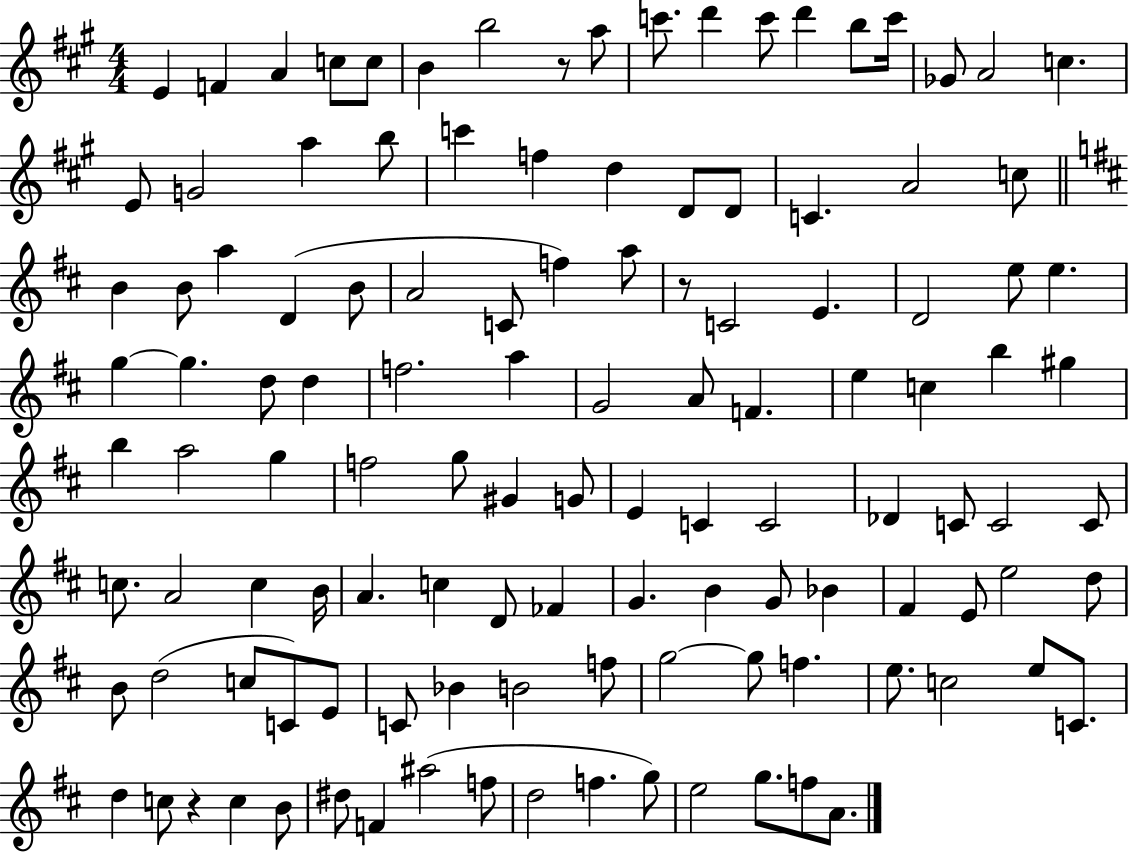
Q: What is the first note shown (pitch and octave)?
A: E4